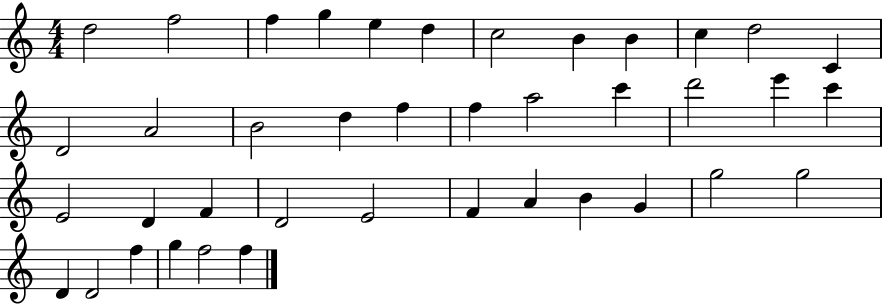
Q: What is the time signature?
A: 4/4